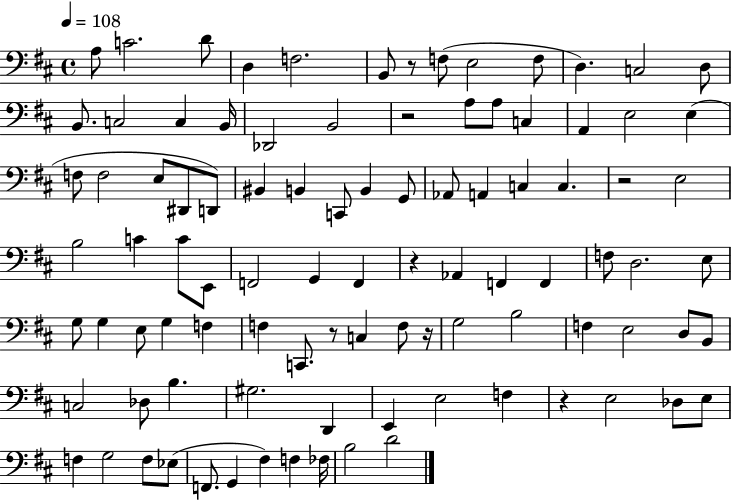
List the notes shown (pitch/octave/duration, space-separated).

A3/e C4/h. D4/e D3/q F3/h. B2/e R/e F3/e E3/h F3/e D3/q. C3/h D3/e B2/e. C3/h C3/q B2/s Db2/h B2/h R/h A3/e A3/e C3/q A2/q E3/h E3/q F3/e F3/h E3/e D#2/e D2/e B#2/q B2/q C2/e B2/q G2/e Ab2/e A2/q C3/q C3/q. R/h E3/h B3/h C4/q C4/e E2/e F2/h G2/q F2/q R/q Ab2/q F2/q F2/q F3/e D3/h. E3/e G3/e G3/q E3/e G3/q F3/q F3/q C2/e. R/e C3/q F3/e R/s G3/h B3/h F3/q E3/h D3/e B2/e C3/h Db3/e B3/q. G#3/h. D2/q E2/q E3/h F3/q R/q E3/h Db3/e E3/e F3/q G3/h F3/e Eb3/e F2/e. G2/q F#3/q F3/q Fb3/s B3/h D4/h